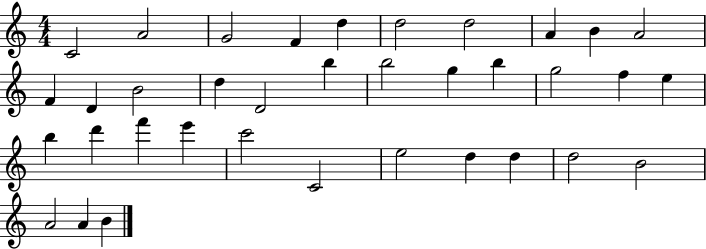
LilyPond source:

{
  \clef treble
  \numericTimeSignature
  \time 4/4
  \key c \major
  c'2 a'2 | g'2 f'4 d''4 | d''2 d''2 | a'4 b'4 a'2 | \break f'4 d'4 b'2 | d''4 d'2 b''4 | b''2 g''4 b''4 | g''2 f''4 e''4 | \break b''4 d'''4 f'''4 e'''4 | c'''2 c'2 | e''2 d''4 d''4 | d''2 b'2 | \break a'2 a'4 b'4 | \bar "|."
}